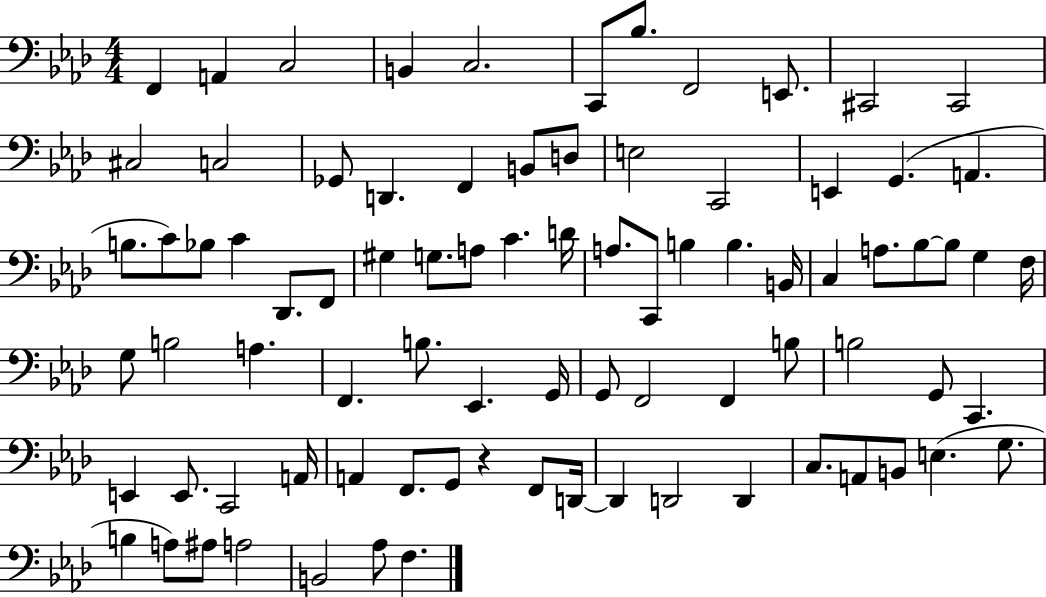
X:1
T:
M:4/4
L:1/8
K:Ab clef=bass
F,,2 =A,,2 C,4 | =B,,2 C,6 | C,, B,3/2 F,,4 =E,,3/2 | ^C,,4 ^C,,4 |
^C,4 =C,4 | _G,, =D,,3 F,,2 =B,, =D, | =E,4 C,,4 | =E,,2 (G,,3 =A,,3 |
=B,3/2 C) _B, C2 D,,3/2 F,, | ^G,2 =G,3/2 =A, C3 =D/2 | =A,3/2 C,, =B,2 =B,3 =B,,/2 | C,2 =A,3/2 B,- B, G,2 F,/2 |
G, =B,4 =A,3 | F,,3 =B,3/2 E,,3 G,,/2 | G,, F,,4 F,,2 =B, | =B,4 G,, C,,3 |
=E,,2 =E,,3/2 C,,4 =A,,/2 | =A,,2 F,,3/2 G,, z2 F,, =D,,/2- | =D,,2 =D,,4 =D,,2 | C,3/2 =A,, =B,, (=E,3 G,3/2 |
=B,2 =A,) ^A, =A,4 | =B,,4 A, F,3 |]